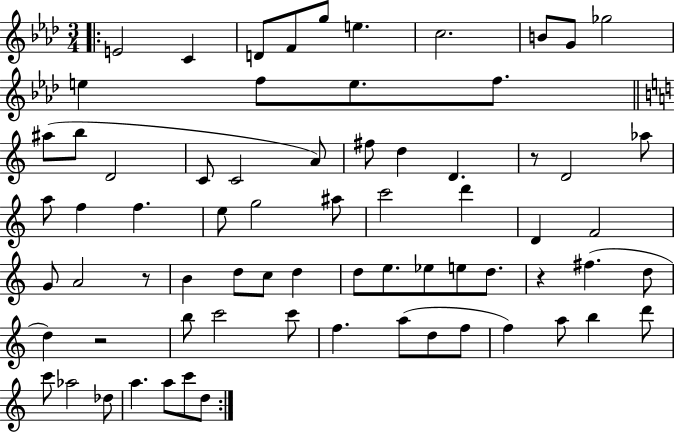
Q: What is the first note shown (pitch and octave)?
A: E4